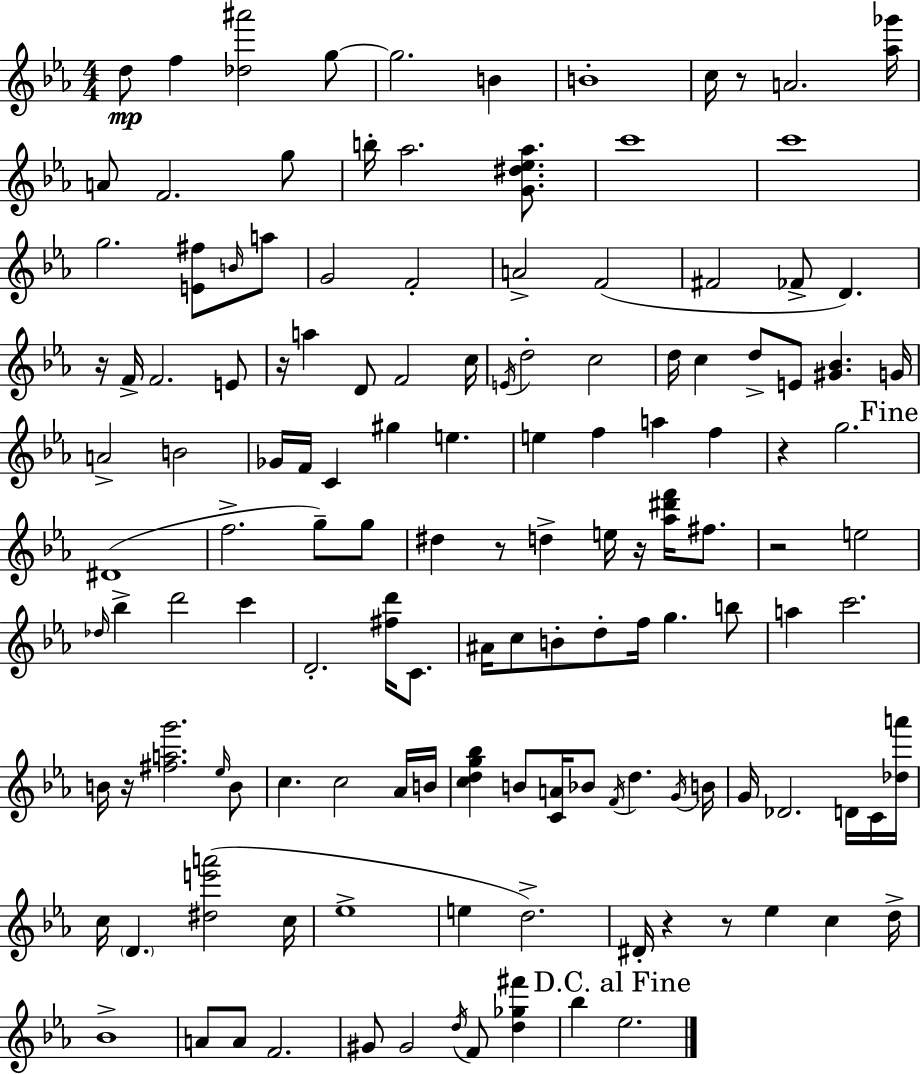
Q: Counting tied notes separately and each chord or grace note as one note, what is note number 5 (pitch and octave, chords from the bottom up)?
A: G5